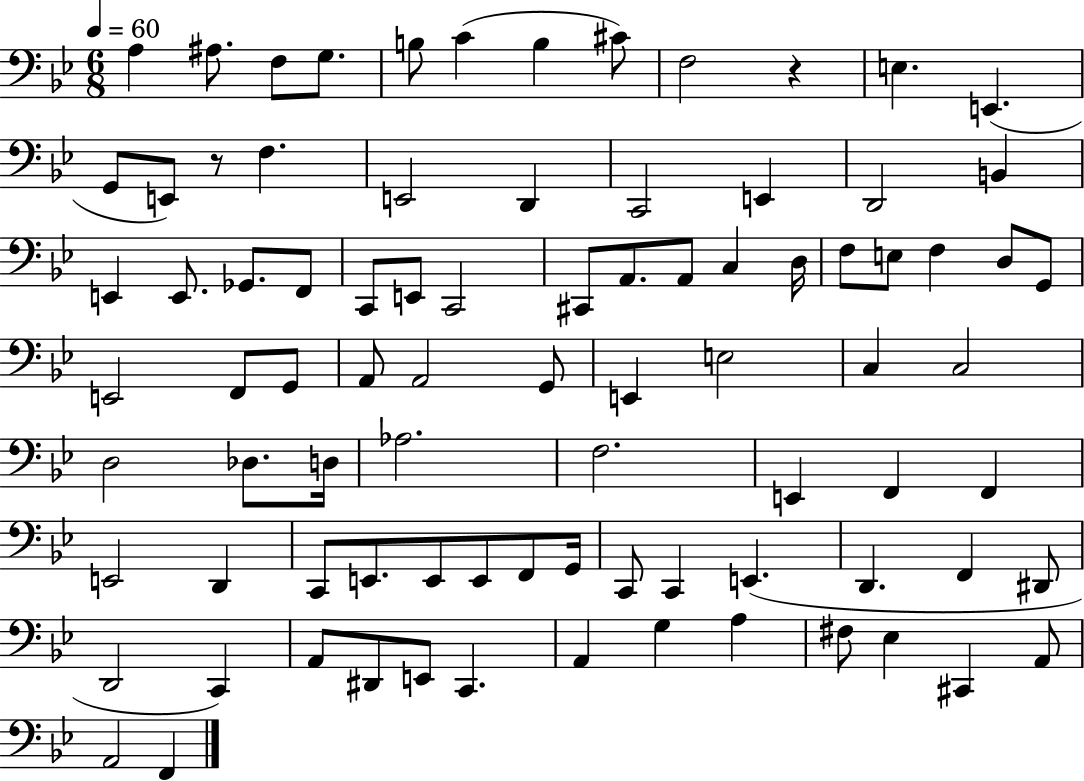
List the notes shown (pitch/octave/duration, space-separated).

A3/q A#3/e. F3/e G3/e. B3/e C4/q B3/q C#4/e F3/h R/q E3/q. E2/q. G2/e E2/e R/e F3/q. E2/h D2/q C2/h E2/q D2/h B2/q E2/q E2/e. Gb2/e. F2/e C2/e E2/e C2/h C#2/e A2/e. A2/e C3/q D3/s F3/e E3/e F3/q D3/e G2/e E2/h F2/e G2/e A2/e A2/h G2/e E2/q E3/h C3/q C3/h D3/h Db3/e. D3/s Ab3/h. F3/h. E2/q F2/q F2/q E2/h D2/q C2/e E2/e. E2/e E2/e F2/e G2/s C2/e C2/q E2/q. D2/q. F2/q D#2/e D2/h C2/q A2/e D#2/e E2/e C2/q. A2/q G3/q A3/q F#3/e Eb3/q C#2/q A2/e A2/h F2/q